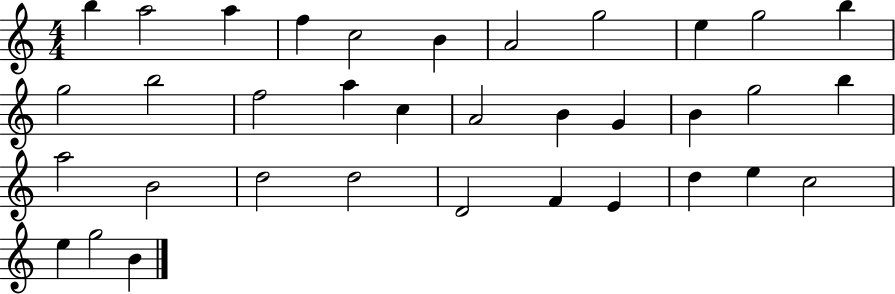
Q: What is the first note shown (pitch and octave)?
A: B5